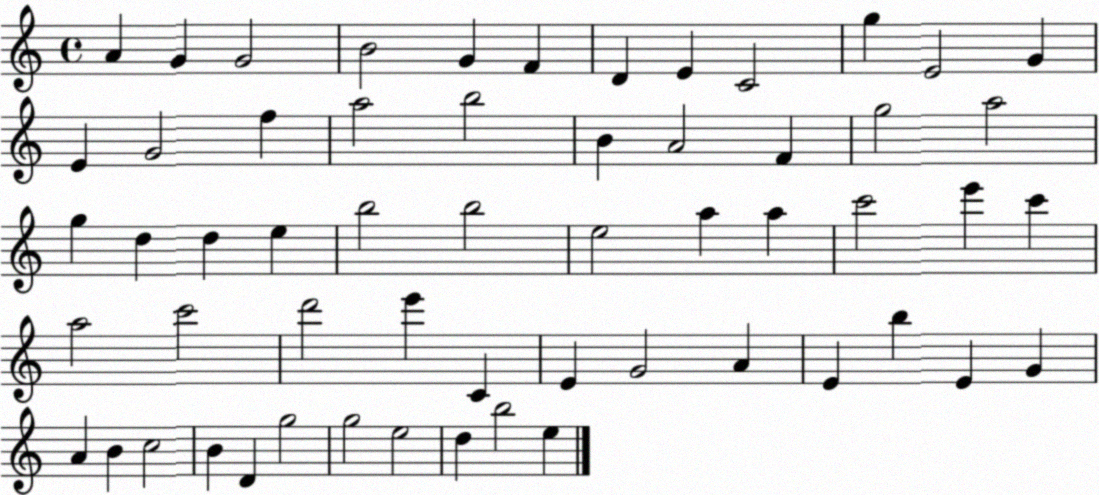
X:1
T:
M:C
L:1/8
K:C
A2 G2 G4 | B4 G2 F2 | D2 E2 C4 | g2 E4 G2 |
E2 G4 f2 | a4 b4 | B2 A4 F2 | g4 a4 |
g2 d2 d2 e2 | b4 b4 | e4 a2 a2 | c'4 e'2 c'2 |
a4 c'4 | d'4 e'2 C2 | E2 G4 A2 | E2 b2 E2 G2 |
A2 B2 c4 | B2 D2 g4 | g4 e4 | d2 b4 e2 |]